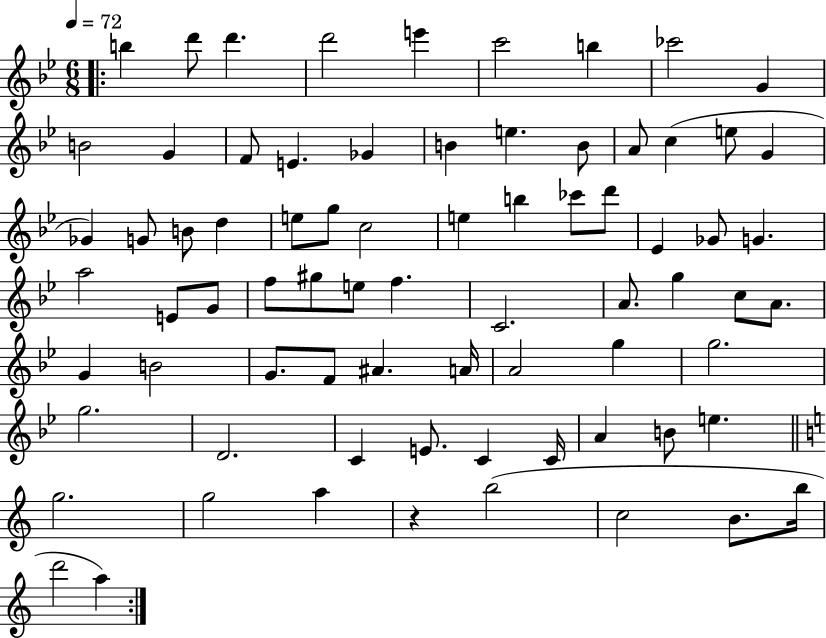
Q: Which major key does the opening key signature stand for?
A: Bb major